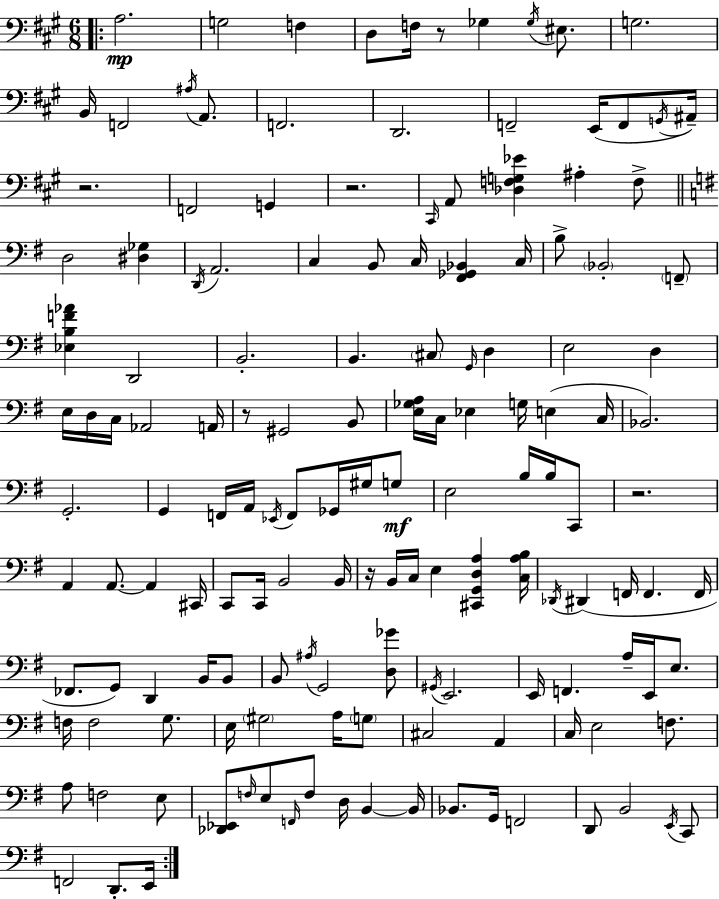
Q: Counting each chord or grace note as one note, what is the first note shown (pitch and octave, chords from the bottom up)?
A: A3